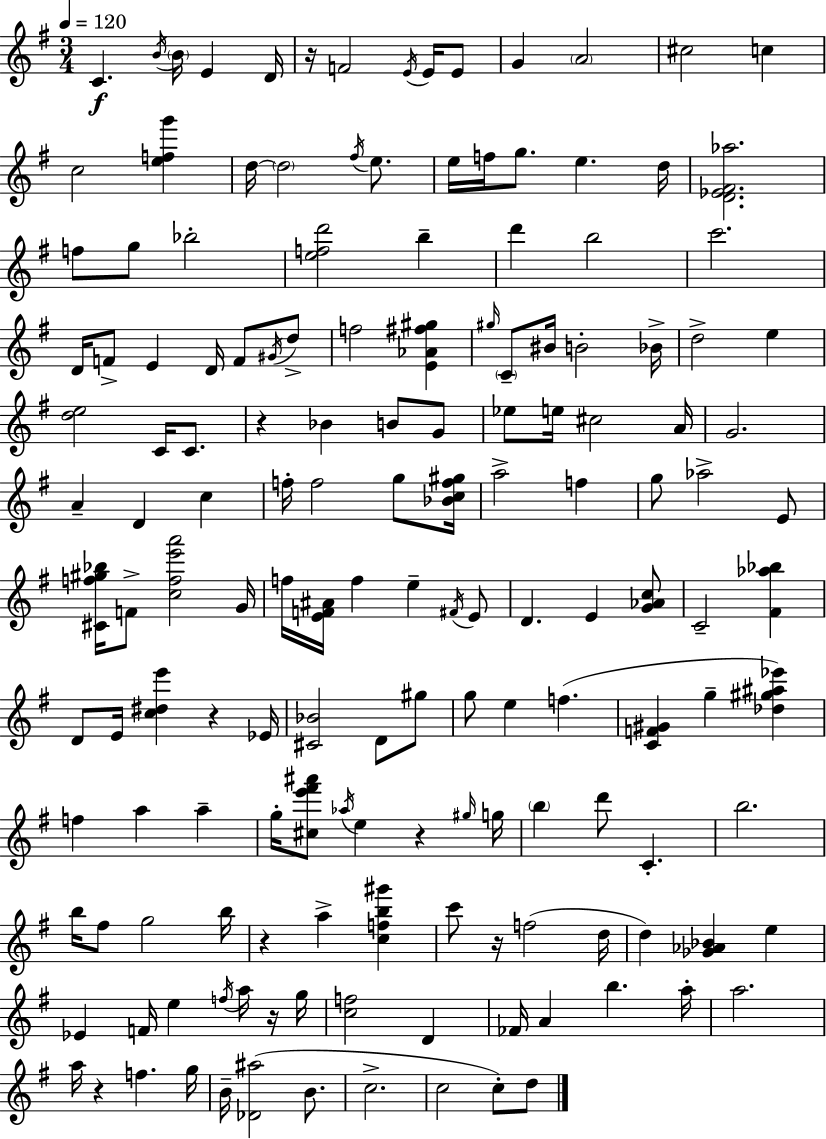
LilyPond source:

{
  \clef treble
  \numericTimeSignature
  \time 3/4
  \key g \major
  \tempo 4 = 120
  c'4.\f \acciaccatura { b'16 } \parenthesize b'16 e'4 d'16 | r16 f'2 \acciaccatura { e'16 } e'16 e'8 | g'4 \parenthesize a'2 | cis''2 c''4 | \break c''2 <e'' f'' g'''>4 | d''16~ \parenthesize d''2 \acciaccatura { fis''16 } e''8. | e''16 f''16 g''8. e''4. d''16 | <d' ees' fis' aes''>2. | \break f''8 g''8 bes''2-. | <e'' f'' d'''>2 b''4-- | d'''4 b''2 | c'''2. | \break d'16 f'8-> e'4 d'16 f'8 \acciaccatura { gis'16 } d''8-> | f''2 <e' aes' fis'' gis''>4 | \grace { gis''16 } \parenthesize c'8-- bis'16 b'2-. bes'16-> | d''2-> e''4 | \break <d'' e''>2 c'16 c'8. | r4 bes'4 b'8 g'8 | ees''8 e''16 cis''2 a'16 | g'2. | \break a'4-- d'4 c''4 | f''16-. f''2 g''8 <bes' c'' f'' gis''>16 | a''2-> f''4 | g''8 aes''2-> e'8 | \break <cis' f'' gis'' bes''>16 f'8-> <c'' f'' e''' a'''>2 g'16 | f''16 <e' f' ais'>16 f''4 e''4-- \acciaccatura { fis'16 } e'8 | d'4. e'4 <g' aes' c''>8 | c'2-- <fis' aes'' bes''>4 | \break d'8 e'16 <c'' dis'' e'''>4 r4 ees'16 | <cis' bes'>2 d'8 gis''8 | g''8 e''4 f''4.( | <c' f' gis'>4 g''4-- <des'' gis'' ais'' ees'''>4) | \break f''4 a''4 a''4-- | g''16-. <cis'' e''' fis''' ais'''>8 \acciaccatura { aes''16 } e''4 r4 \grace { gis''16 } g''16 | \parenthesize b''4 d'''8 c'4.-. | b''2. | \break b''16 fis''8 g''2 b''16 | r4 a''4-> <c'' f'' b'' gis'''>4 | c'''8 r16 f''2( d''16 | d''4) <ges' aes' bes'>4 e''4 | \break ees'4 f'16 e''4 \acciaccatura { f''16 } a''16 r16 g''16 | <c'' f''>2 d'4 | fes'16 a'4 b''4. a''16-. | a''2. | \break a''16 r4 f''4. g''16 | b'16-- <des' ais''>2( b'8. | c''2.-> | c''2 c''8-.) d''8 | \break \bar "|."
}